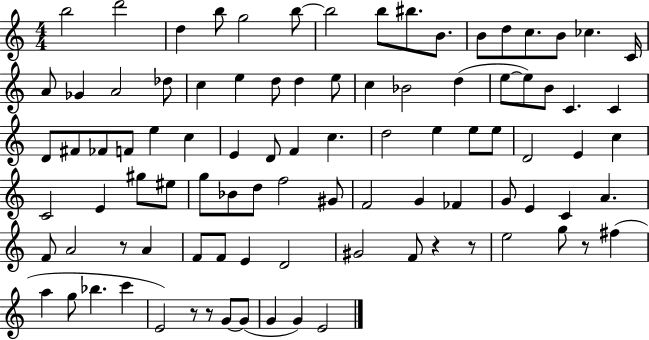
{
  \clef treble
  \numericTimeSignature
  \time 4/4
  \key c \major
  b''2 d'''2 | d''4 b''8 g''2 b''8~ | b''2 b''8 bis''8. b'8. | b'8 d''8 c''8. b'8 ces''4. c'16 | \break a'8 ges'4 a'2 des''8 | c''4 e''4 d''8 d''4 e''8 | c''4 bes'2 d''4( | e''8~ e''8) b'8 c'4. c'4 | \break d'8 fis'8 fes'8 f'8 e''4 c''4 | e'4 d'8 f'4 c''4. | d''2 e''4 e''8 e''8 | d'2 e'4 c''4 | \break c'2 e'4 gis''8 eis''8 | g''8 bes'8 d''8 f''2 gis'8 | f'2 g'4 fes'4 | g'8 e'4 c'4 a'4. | \break f'8 a'2 r8 a'4 | f'8 f'8 e'4 d'2 | gis'2 f'8 r4 r8 | e''2 g''8 r8 fis''4( | \break a''4 g''8 bes''4. c'''4 | e'2) r8 r8 g'8~ g'8( | g'4 g'4) e'2 | \bar "|."
}